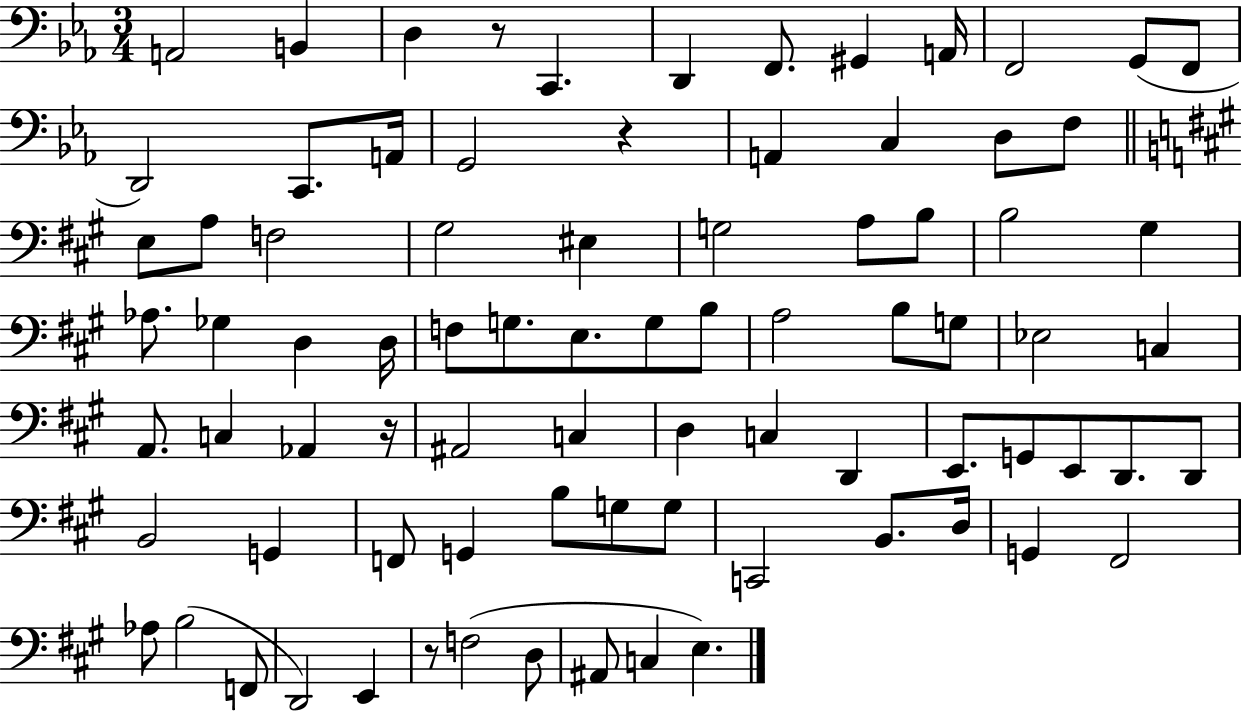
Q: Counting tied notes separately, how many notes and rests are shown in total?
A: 82